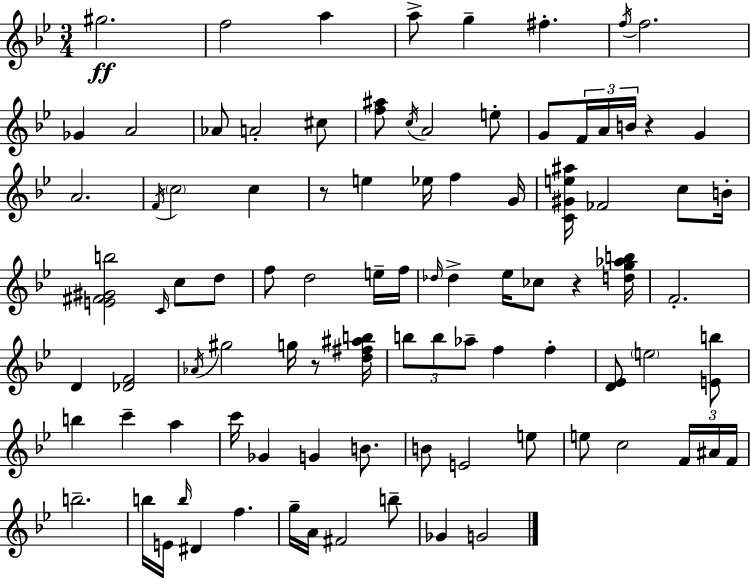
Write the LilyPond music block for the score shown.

{
  \clef treble
  \numericTimeSignature
  \time 3/4
  \key g \minor
  gis''2.\ff | f''2 a''4 | a''8-> g''4-- fis''4.-. | \acciaccatura { f''16 } f''2. | \break ges'4 a'2 | aes'8 a'2-. cis''8 | <f'' ais''>8 \acciaccatura { c''16 } a'2 e''8-. | g'8 \tuplet 3/2 { f'16 a'16 b'16 } r4 g'4 | \break a'2. | \acciaccatura { f'16 } \parenthesize c''2 c''4 | r8 e''4 ees''16 f''4 g'16 | <c' gis' e'' ais''>16 fes'2 c''8 b'16-. | \break <e' fis' gis' b''>2 \grace { c'16 } c''8 d''8 | f''8 d''2 e''16-- f''16 | \grace { des''16 } des''4-> ees''16 ces''8 r4 <d'' g'' aes'' b''>16 | f'2.-. | \break d'4 <des' f'>2 | \acciaccatura { aes'16 } gis''2 g''16 r8 <d'' fis'' ais'' b''>16 | \tuplet 3/2 { b''8 b''8 aes''8-- } f''4 f''4-. | <d' ees'>8 \parenthesize e''2 <e' b''>8 | \break b''4 c'''4-- a''4 | c'''16 ges'4 g'4 b'8. | b'8 e'2 e''8 | e''8 c''2 \tuplet 3/2 { f'16 ais'16 f'16 } | \break b''2.-- | b''16 e'16 \grace { b''16 } dis'4 f''4. | g''16-- a'16 fis'2 b''8-- | ges'4 g'2 | \break \bar "|."
}